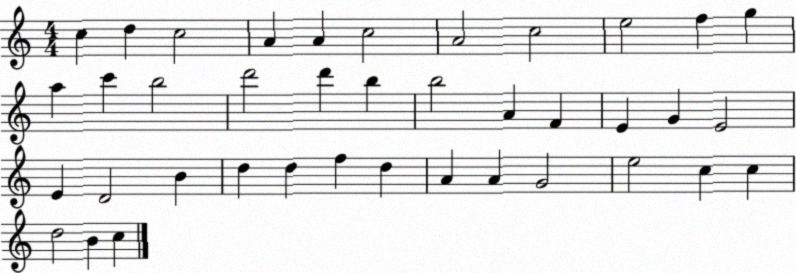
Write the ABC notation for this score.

X:1
T:
M:4/4
L:1/8
K:C
c2 d2 c4 | A2 A2 c4 | A4 c4 | e4 f2 g2 |
a2 c'2 b4 | d'4 d'2 b2 | b4 A2 F2 | E2 G2 E4 |
E2 D4 B2 | d2 d2 f2 d2 | A2 A2 G4 | e4 c2 c2 |
d4 B2 c2 |]